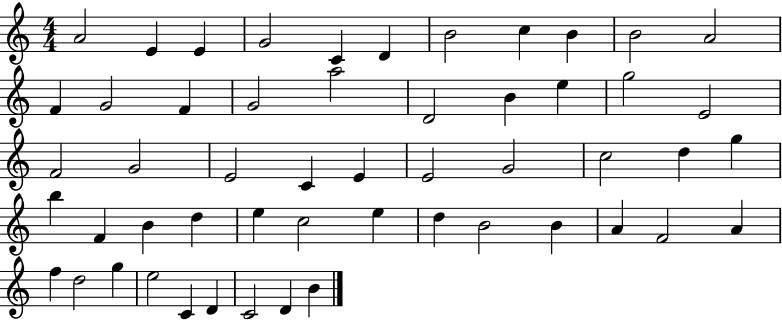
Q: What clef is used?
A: treble